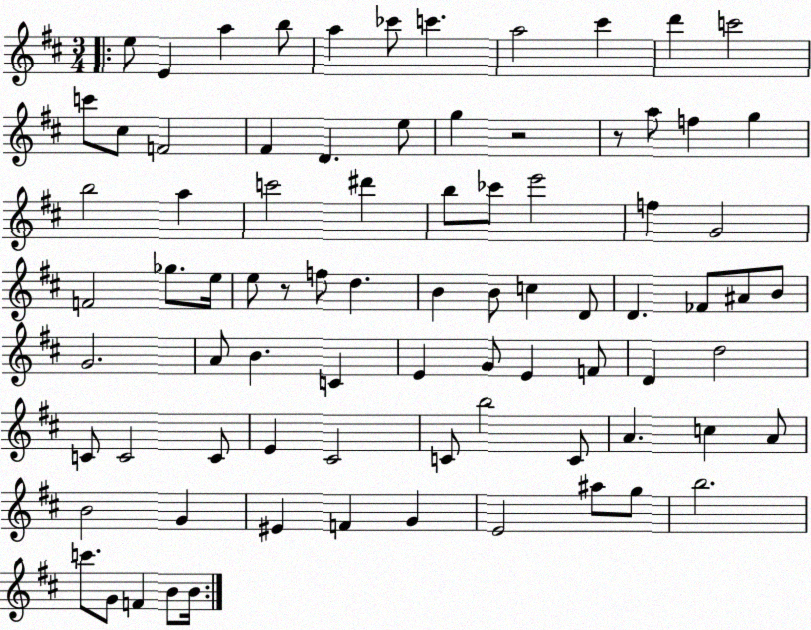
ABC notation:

X:1
T:
M:3/4
L:1/8
K:D
|: e E2 a2 b | a2 _c' =c'3 | a4 c'2 | d'2 =c'4 |
=c' ^c =F4 | F2 D3 e | g2 z4 | z a =f2 g2 |
b4 a2 | =c'4 ^d'2 | b _c' e'4 | =f2 G4 |
=F4 _g3/2 e/2 | e z =f d3 | B2 B =c2 D | D3 _F ^A B |
G6 | A B3 =C2 | E2 G E2 =F | D2 d4 |
=C =C4 =C | E2 C4 | =C b4 =C | A3 =c2 A |
B4 G2 | ^E2 =F2 G2 | E4 ^a g | b6 |
=c'3/2 G =F2 B B/2 :|